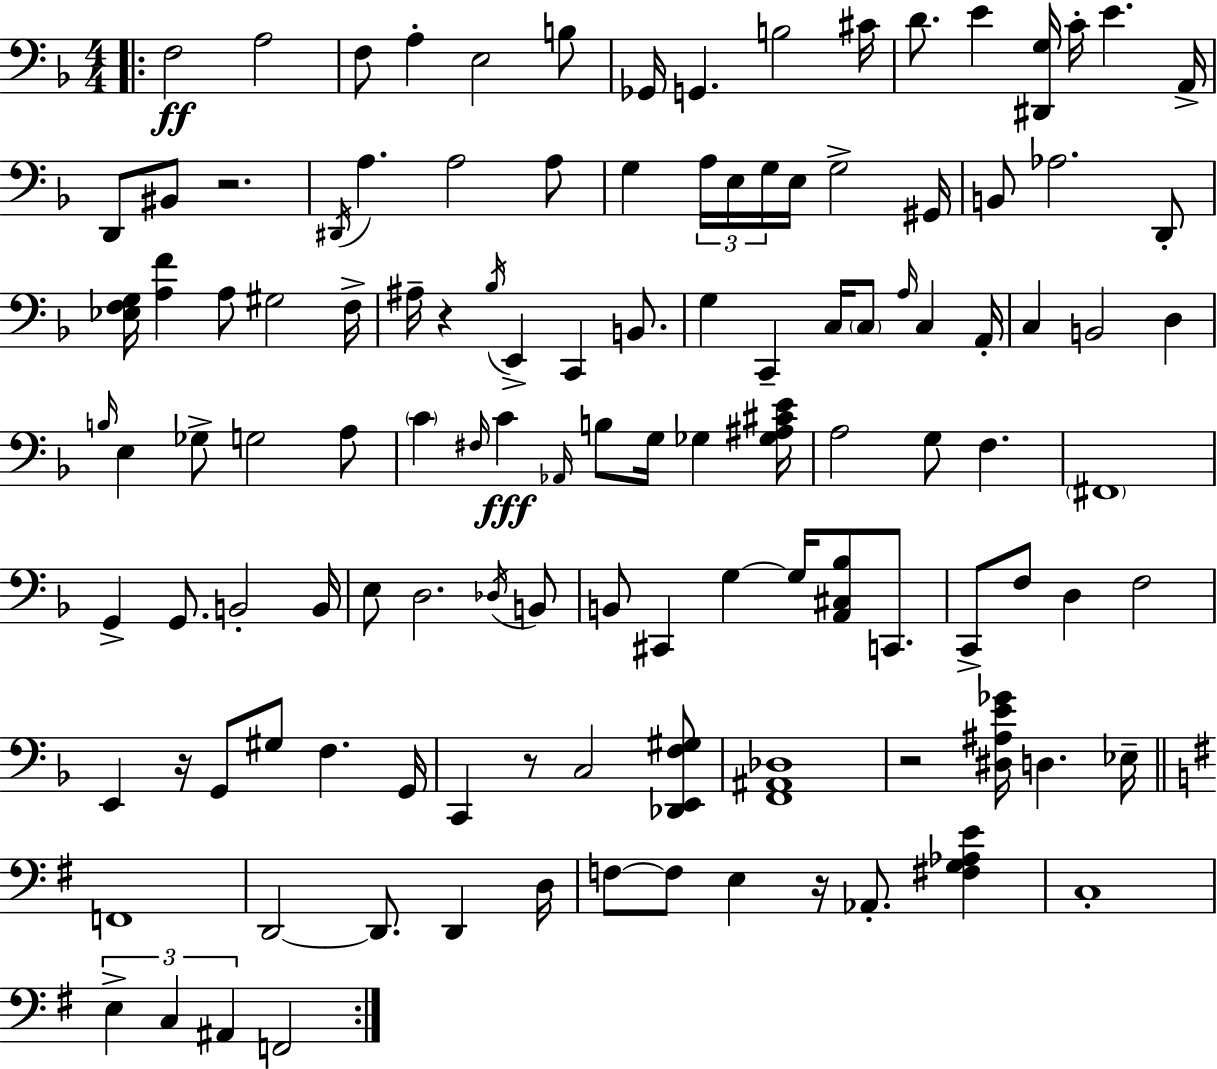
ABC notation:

X:1
T:
M:4/4
L:1/8
K:F clef=bass
|: !ff!F,4 A,4 | F, .A,2 E,4 =B, | _G,,/2 =G,,3 =B,4 ^C/2 | D3/2 E2 [^D,,G,]/2 .C/2 E3 !accent!A,,/2 |
D,, ^B,, z6 | {/^D,,/2} A,3 A,4 A, | G,2 (3A,/2 E,/2 G,/2 E,/2 !accent!G,4 ^G,,/2 | =B,, _A,6 .D,, |
[_E,F,G,]/2 [A,F]2 A, ^G,4 !accent!F,/2 | !tenuto!^A,/2 z2 {/B,/2} !accent!E,,2 C,,2 =B,,3/2 | G,2 !tenuto!C,,2 C,/2 C, {A,/2} C,2 .A,,/2 | C,2 =B,,4 D,2 |
{=B,/2} E,2 !accent!_G, =G,4 A, | C2 {^F,/2} !fff!C2 {_A,,/2} =B, G,/2 _G,2 [_G,^A,^CE]/2 | A,4 G, F,3 | ^F,,8 |
!accent!G,,2 G,,3/2 .=B,,4 =B,,/2 | E, D,6 {/_D,/2} =B,, | =B,, ^C,,2 G,2- G,/2 [A,,^C,_B,] =C,,3/2 | !accent!C,, F, D,2 F,4 |
E,,2 z/2 G,, ^G, F,3 =G,,/2 | C,,2 z C,4 [_D,,E,,F,^G,] | [F,,^A,,_D,]8 | z4 [^D,^A,E_G]/2 =D,3 !tenuto!_E,/2 ||
K:G clef=bass
=F,,8 | D,,4- D,,3/2 D,,2 D,/2 | =F,- =F, E,2 z/2 ._A,,3/2 [^F,G,_A,E]2 | .C,8 |
(3!accent!E,2 C,2 ^A,,2 =F,,4 :|